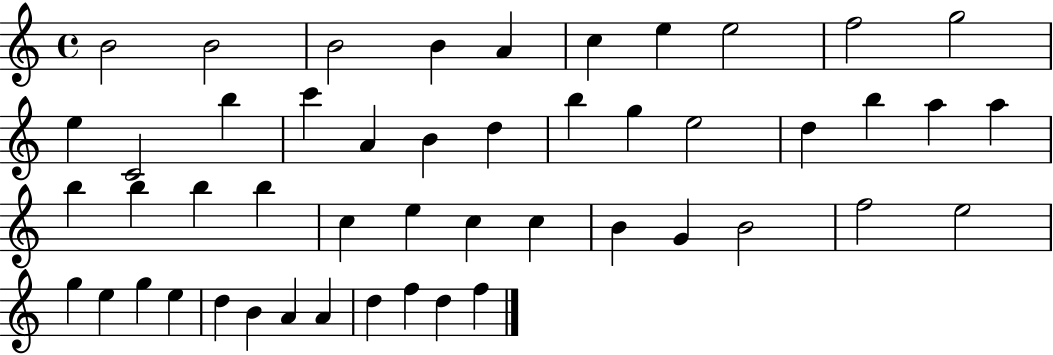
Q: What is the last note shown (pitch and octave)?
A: F5